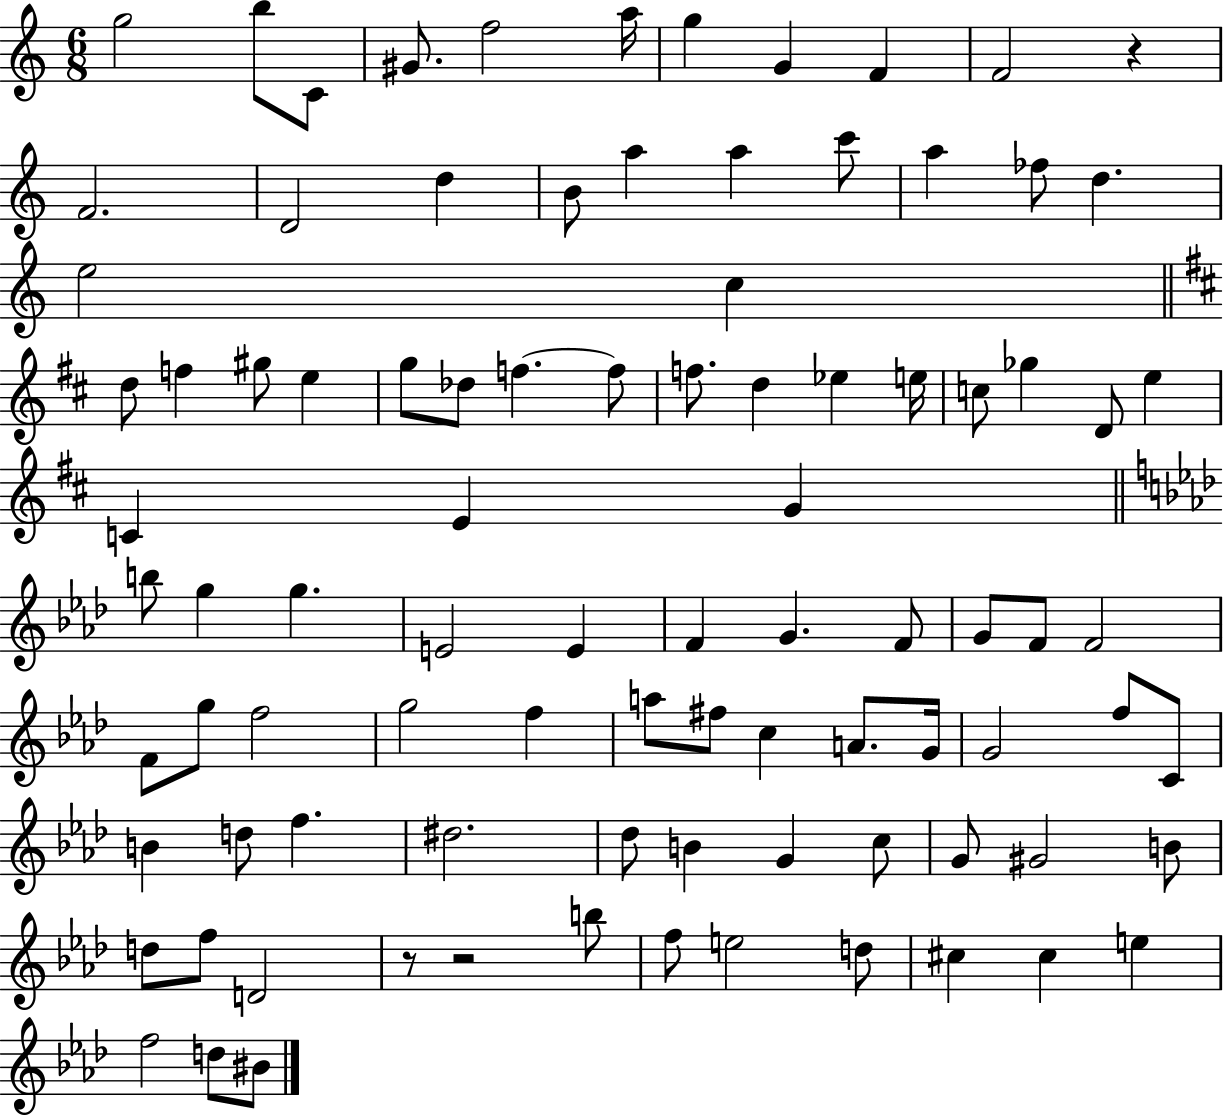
{
  \clef treble
  \numericTimeSignature
  \time 6/8
  \key c \major
  g''2 b''8 c'8 | gis'8. f''2 a''16 | g''4 g'4 f'4 | f'2 r4 | \break f'2. | d'2 d''4 | b'8 a''4 a''4 c'''8 | a''4 fes''8 d''4. | \break e''2 c''4 | \bar "||" \break \key b \minor d''8 f''4 gis''8 e''4 | g''8 des''8 f''4.~ f''8 | f''8. d''4 ees''4 e''16 | c''8 ges''4 d'8 e''4 | \break c'4 e'4 g'4 | \bar "||" \break \key f \minor b''8 g''4 g''4. | e'2 e'4 | f'4 g'4. f'8 | g'8 f'8 f'2 | \break f'8 g''8 f''2 | g''2 f''4 | a''8 fis''8 c''4 a'8. g'16 | g'2 f''8 c'8 | \break b'4 d''8 f''4. | dis''2. | des''8 b'4 g'4 c''8 | g'8 gis'2 b'8 | \break d''8 f''8 d'2 | r8 r2 b''8 | f''8 e''2 d''8 | cis''4 cis''4 e''4 | \break f''2 d''8 bis'8 | \bar "|."
}